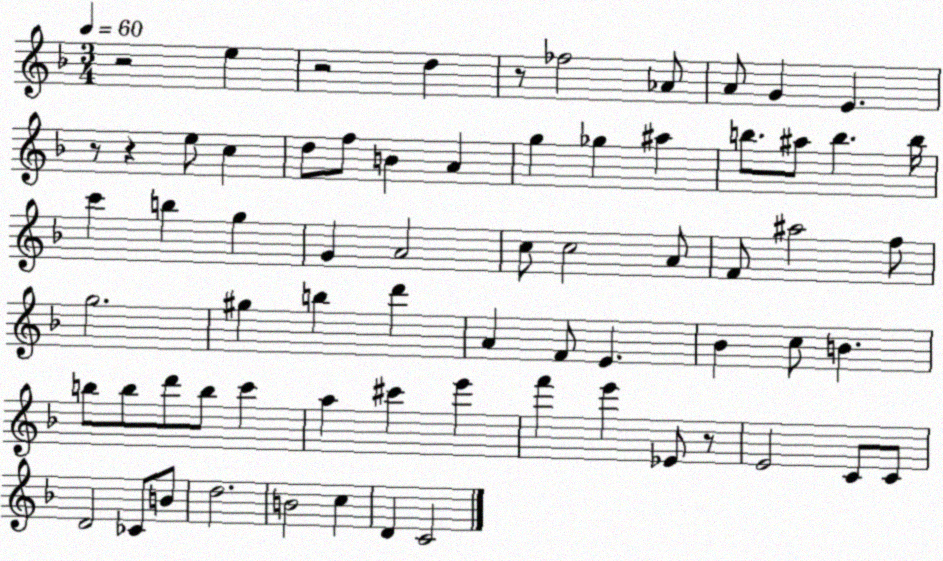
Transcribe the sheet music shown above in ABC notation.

X:1
T:
M:3/4
L:1/8
Q:1/4=60
K:F
z4 e2 | z4 d2 | z _f4 _A | A G2 E3 |
z z2 e c2 | d f =B2 A2 | g2 _g2 ^a2 | =b3/2 ^a =b3 =b/2 |
c'2 =b2 g2 | G2 A4 | c c4 A | F ^a4 f |
g6 | ^g2 =b2 d'2 | A2 F E3 | B2 c =B3 |
=b =b d' =b c'2 | a2 ^c'2 e'2 | f'2 e'2 _E z | E4 C C |
D4 _C =B | d6 | =B4 c2 | D2 C4 |]